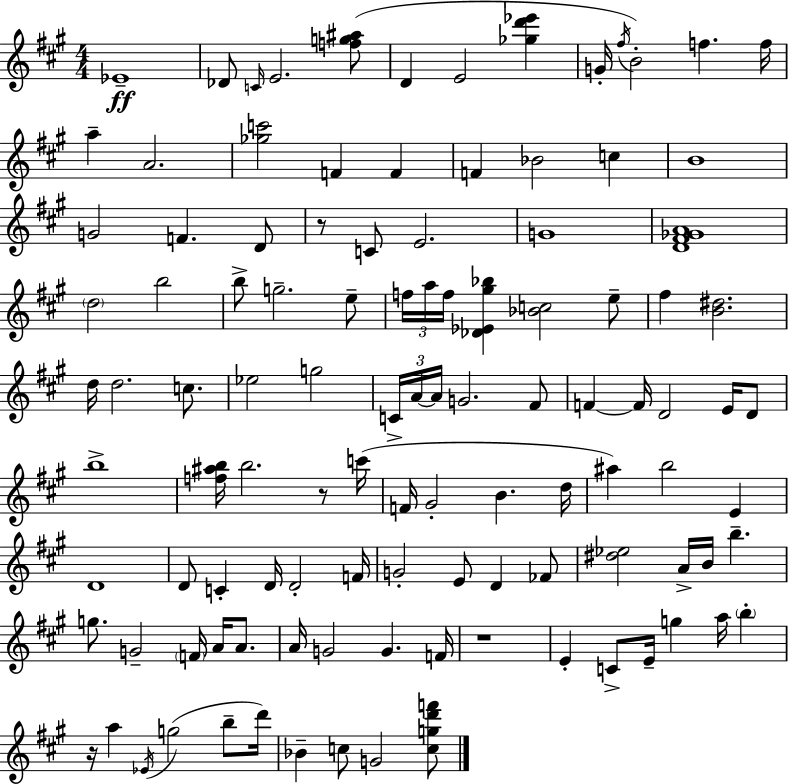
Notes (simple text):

Eb4/w Db4/e {C4/s} E4/h. [F5,G5,A#5]/e D4/q E4/h [Gb5,D6,Eb6]/q G4/s {F#5/s} B4/h F5/q. F5/s A5/q A4/h. [Gb5,C6]/h F4/q F4/q F4/q Bb4/h C5/q B4/w G4/h F4/q. D4/e R/e C4/e E4/h. G4/w [D4,F#4,Gb4,A4]/w D5/h B5/h B5/e G5/h. E5/e 3(F5/s A5/s F5/s) [Db4,Eb4,G#5,Bb5]/q [Bb4,C5]/h E5/e F#5/q [B4,D#5]/h. D5/s D5/h. C5/e. Eb5/h G5/h 3(C4/s A4/s A4/s) G4/h. F#4/e F4/q F4/s D4/h E4/s D4/e B5/w [F5,A#5,B5]/s B5/h. R/e C6/s F4/s G#4/h B4/q. D5/s A#5/q B5/h E4/q D4/w D4/e C4/q D4/s D4/h F4/s G4/h E4/e D4/q Fb4/e [D#5,Eb5]/h A4/s B4/s B5/q. G5/e. G4/h F4/s A4/s A4/e. A4/s G4/h G4/q. F4/s R/w E4/q C4/e E4/s G5/q A5/s B5/q R/s A5/q {Eb4/s} G5/h B5/e D6/s Bb4/q C5/e G4/h [C5,G5,D6,F6]/e